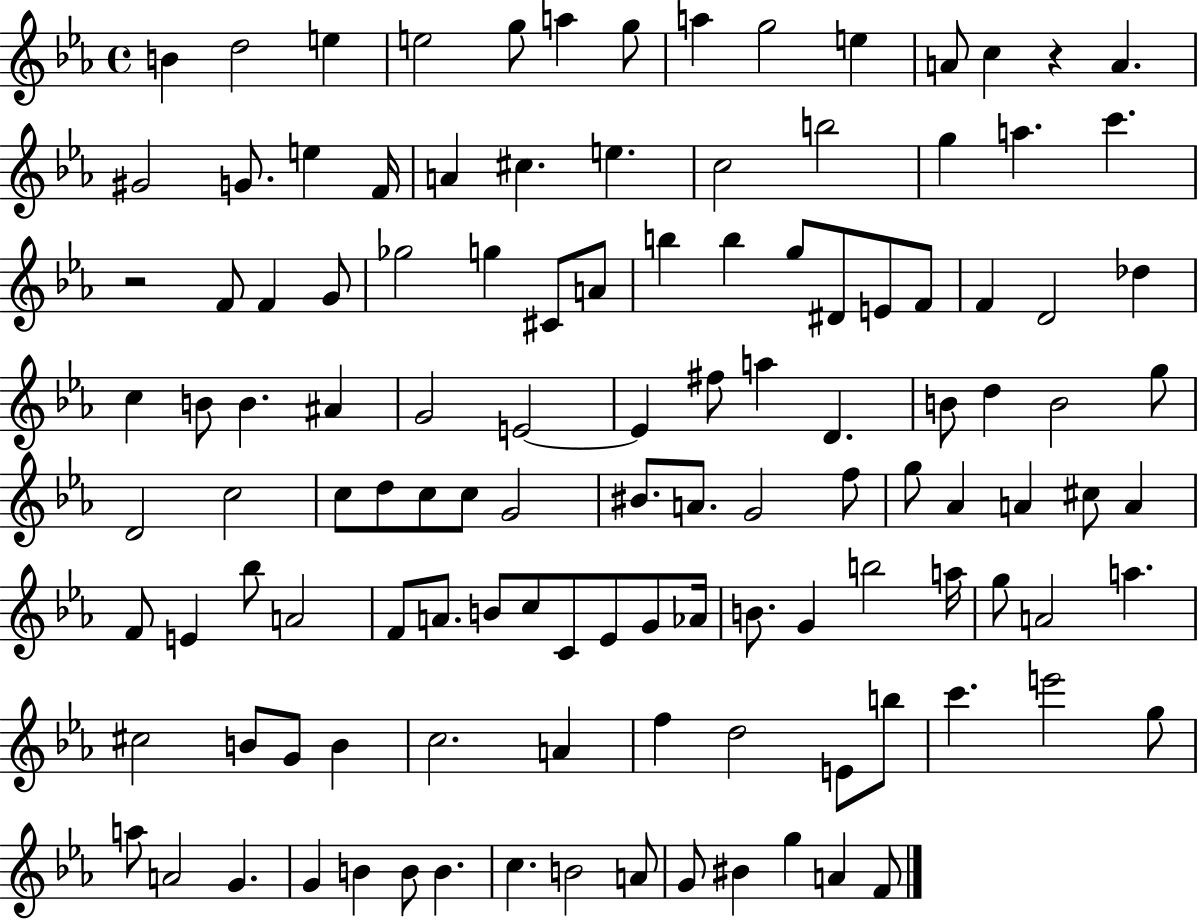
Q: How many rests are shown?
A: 2